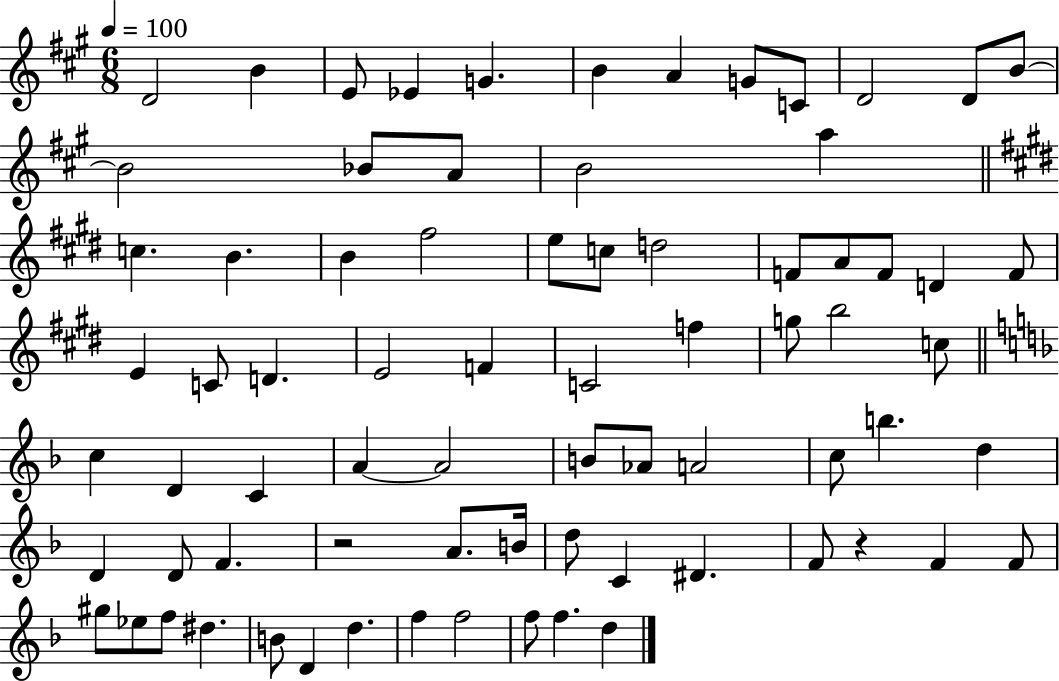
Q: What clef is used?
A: treble